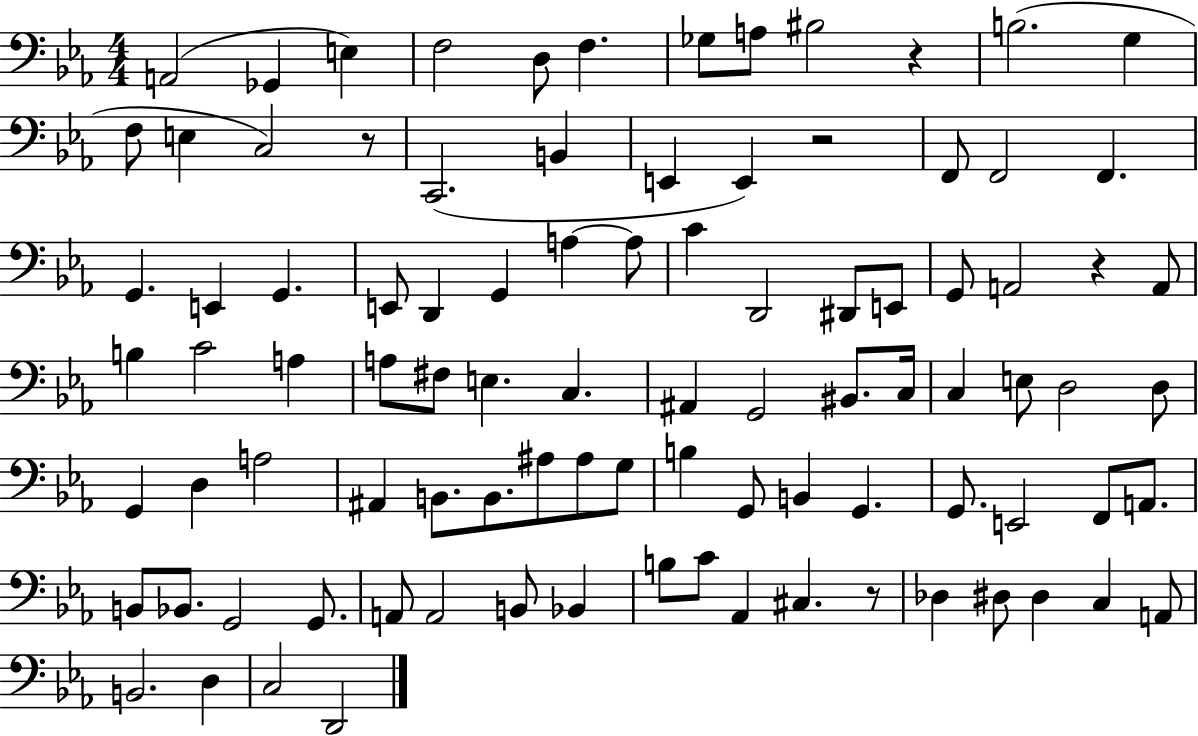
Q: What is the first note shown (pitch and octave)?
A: A2